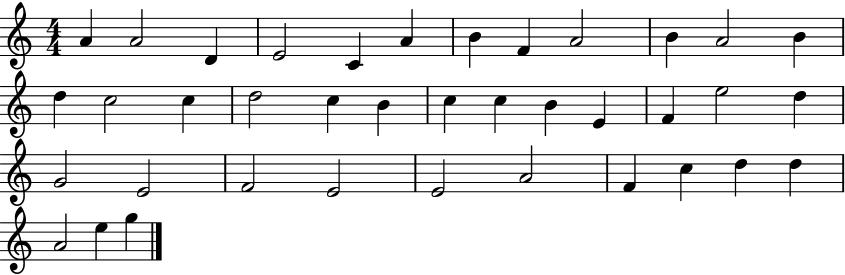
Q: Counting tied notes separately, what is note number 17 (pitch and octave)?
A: C5